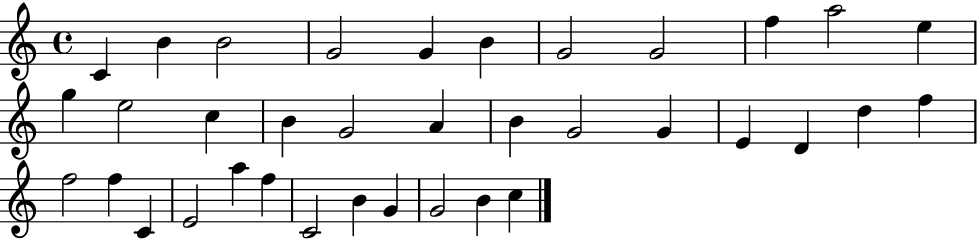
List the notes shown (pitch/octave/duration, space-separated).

C4/q B4/q B4/h G4/h G4/q B4/q G4/h G4/h F5/q A5/h E5/q G5/q E5/h C5/q B4/q G4/h A4/q B4/q G4/h G4/q E4/q D4/q D5/q F5/q F5/h F5/q C4/q E4/h A5/q F5/q C4/h B4/q G4/q G4/h B4/q C5/q